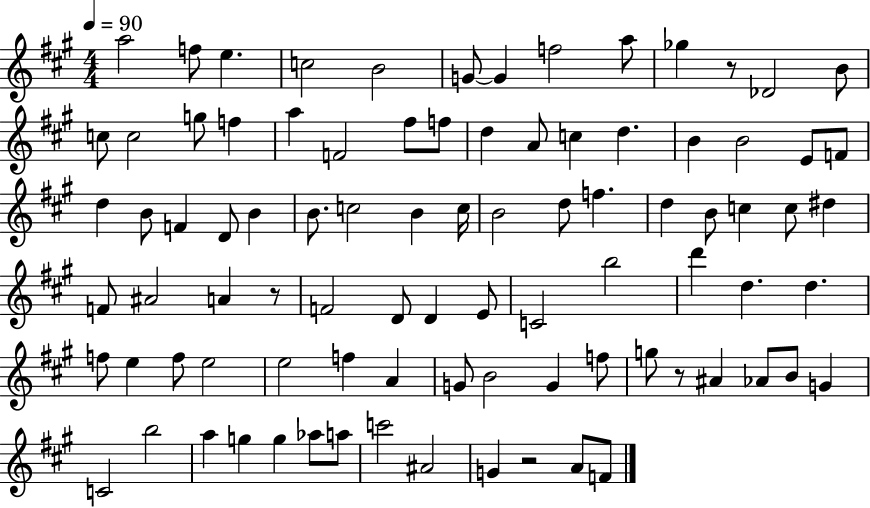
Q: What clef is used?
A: treble